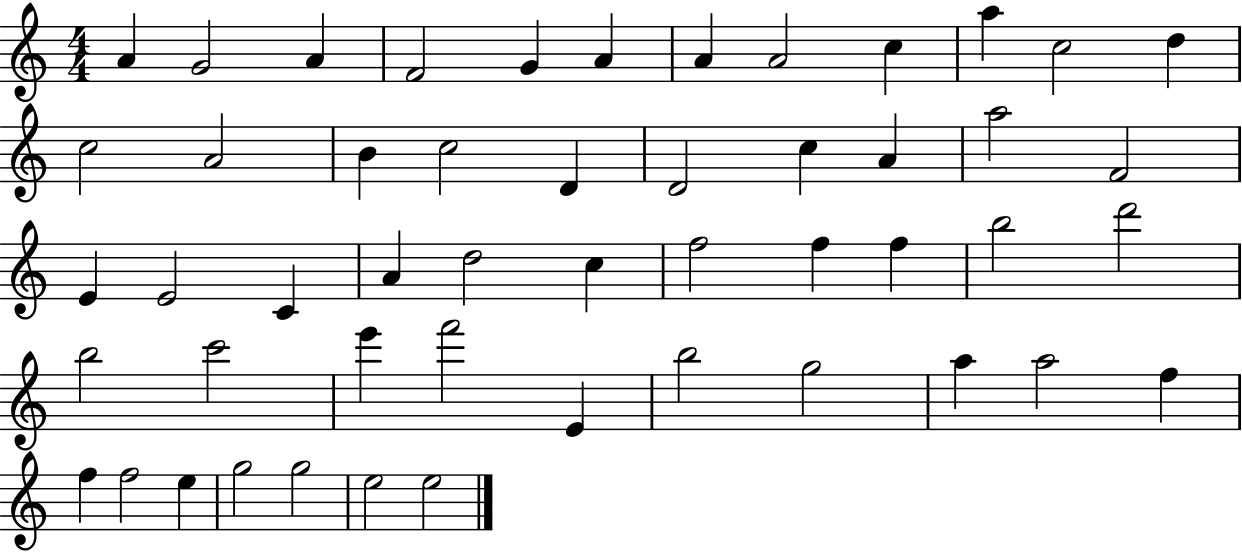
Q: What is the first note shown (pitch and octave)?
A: A4